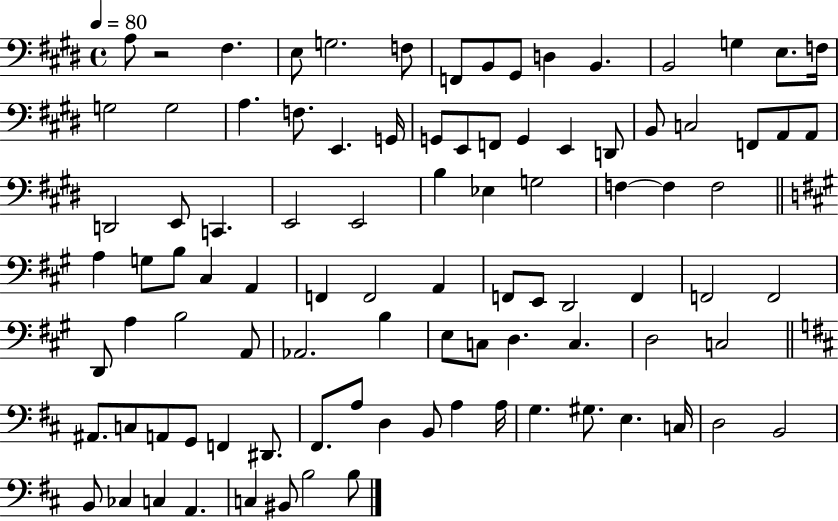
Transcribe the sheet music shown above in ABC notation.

X:1
T:
M:C
L:1/8
Q:1/4=80
K:E clef=bass
A, z4 F,3 | E, =G,6 =F, | =F,, B,, G,, =D,2 B,,3 | B,,4 =G,2 E,3/2 =F,/2 |
=G,4 =G,4 | A,3 =F,3/2 E,,3 =G,,/2 | =G,, E,, =F,, =G,,2 E,,2 =D,, | B,, =C,4 =F,, A,, A,, |
=D,,4 E,, =C,,3 | E,,4 E,,4 | B,2 _E,2 =G,4 | =F,2- =F,2 =F,4 ||
K:A clef=bass
A,2 =G, B, C,2 A,,2 | =F,,2 =F,,4 A,,2 | =F,, E,, D,,4 =F,,2 | =F,,4 =F,,4 |
D,, A,2 B,4 A,, | _A,,6 B,2 | E, =C, D,3 =C,3 | D,4 =C,4 ||
K:Bm clef=bass
^A,,3/2 =C, =A,, G,, =F,,2 ^D,,3/2 | F,,3/2 A, D,2 B,, A,2 A,/2 | G,3 ^G,3/2 E,3 =C,/2 | D,4 B,,4 |
B,, _C,2 =C,2 A,,3 | =C,2 ^B,, =B,4 =B, |]